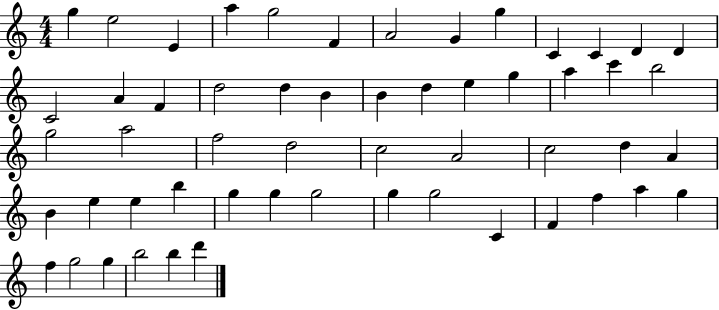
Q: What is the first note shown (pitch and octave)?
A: G5